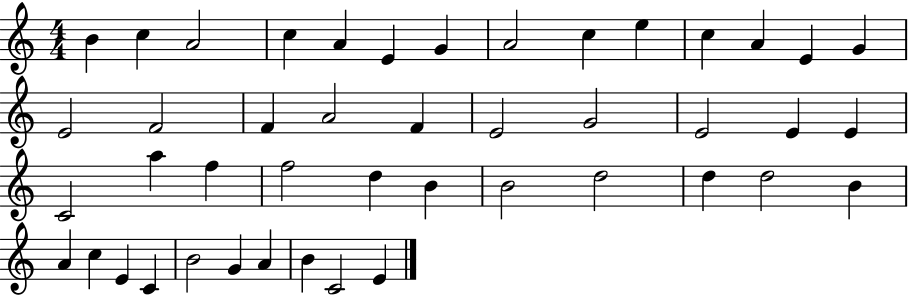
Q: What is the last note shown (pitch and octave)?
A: E4